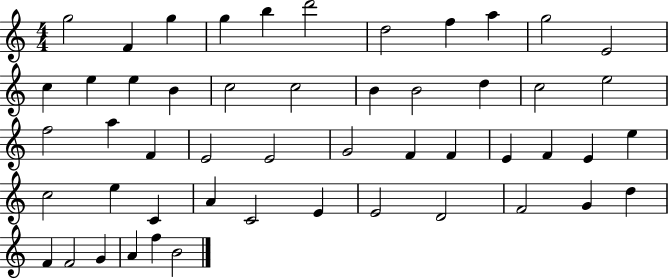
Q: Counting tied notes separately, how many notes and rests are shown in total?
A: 51